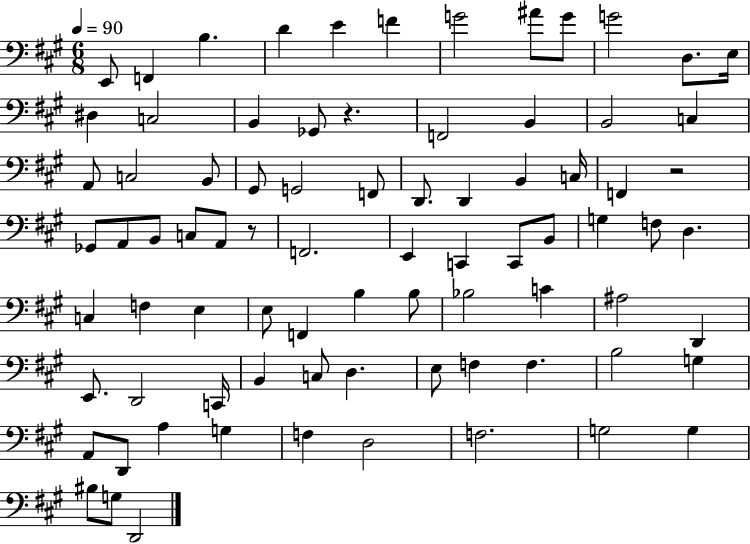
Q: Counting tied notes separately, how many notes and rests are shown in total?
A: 81